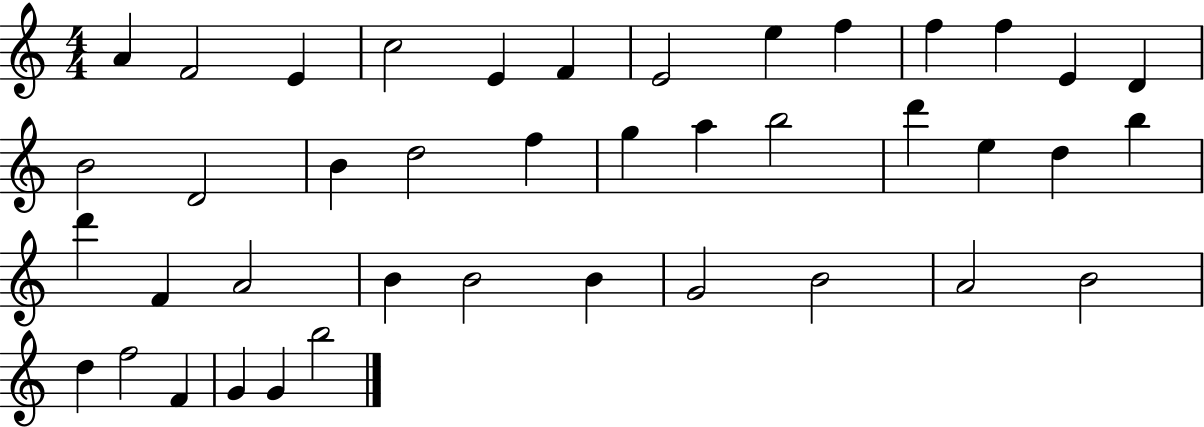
X:1
T:
M:4/4
L:1/8
K:C
A2 F4 E2 | c4 E2 F2 | E4 e2 f2 | f2 f2 E2 D2 |
B4 D4 | B2 d4 f2 | g2 a2 b4 | d'2 e2 d2 b2 |
d'2 F2 A4 | B2 B4 B2 | G4 B4 | A4 B4 |
d2 f4 F2 | G2 G2 b4 |]